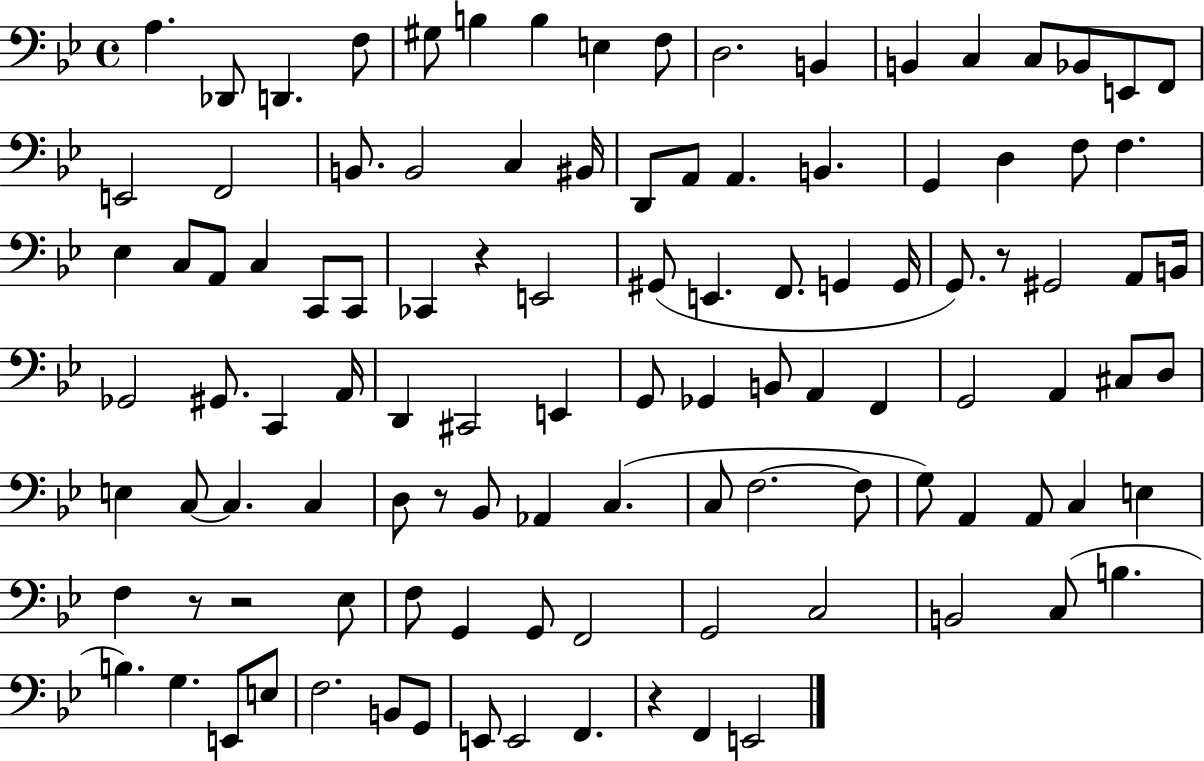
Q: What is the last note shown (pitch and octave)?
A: E2